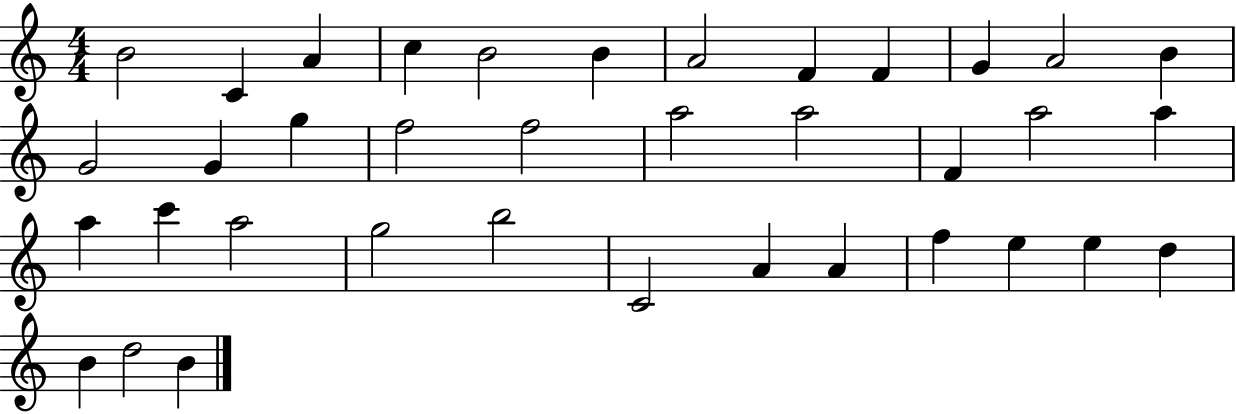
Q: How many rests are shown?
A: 0